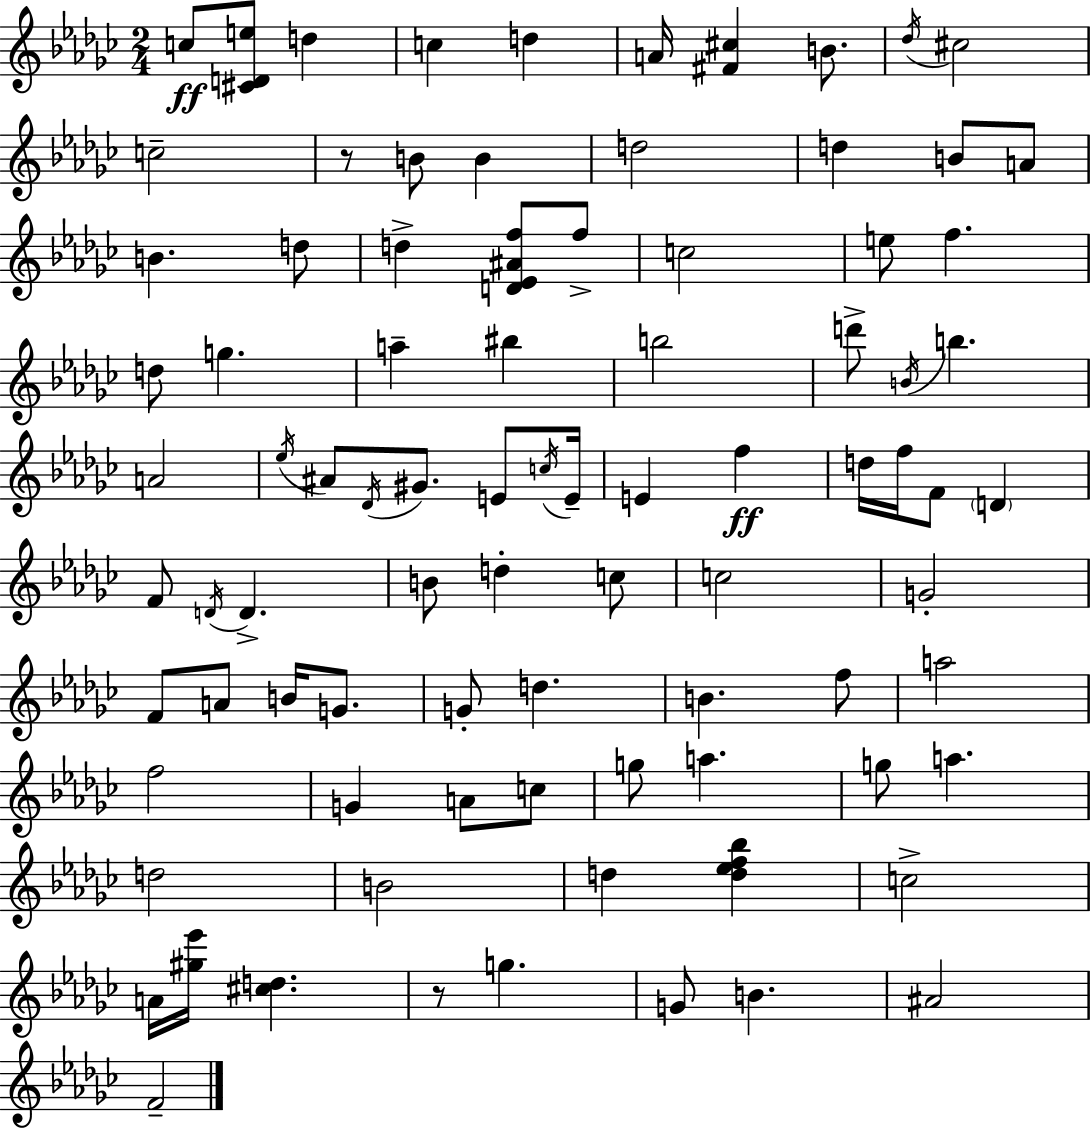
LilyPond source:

{
  \clef treble
  \numericTimeSignature
  \time 2/4
  \key ees \minor
  c''8\ff <cis' d' e''>8 d''4 | c''4 d''4 | a'16 <fis' cis''>4 b'8. | \acciaccatura { des''16 } cis''2 | \break c''2-- | r8 b'8 b'4 | d''2 | d''4 b'8 a'8 | \break b'4. d''8 | d''4-> <d' ees' ais' f''>8 f''8-> | c''2 | e''8 f''4. | \break d''8 g''4. | a''4-- bis''4 | b''2 | d'''8-> \acciaccatura { b'16 } b''4. | \break a'2 | \acciaccatura { ees''16 } ais'8 \acciaccatura { des'16 } gis'8. e'8 \acciaccatura { c''16 } e'16-- | e'4 f''4\ff | d''16 f''16 f'8 \parenthesize d'4 | \break f'8 \acciaccatura { d'16 } d'4.-> | b'8 d''4-. c''8 | c''2 | g'2-. | \break f'8 a'8 b'16 g'8. | g'8-. d''4. | b'4. f''8 | a''2 | \break f''2 | g'4 a'8 c''8 | g''8 a''4. | g''8 a''4. | \break d''2 | b'2 | d''4 <d'' ees'' f'' bes''>4 | c''2-> | \break a'16 <gis'' ees'''>16 <cis'' d''>4. | r8 g''4. | g'8 b'4. | ais'2 | \break f'2-- | \bar "|."
}